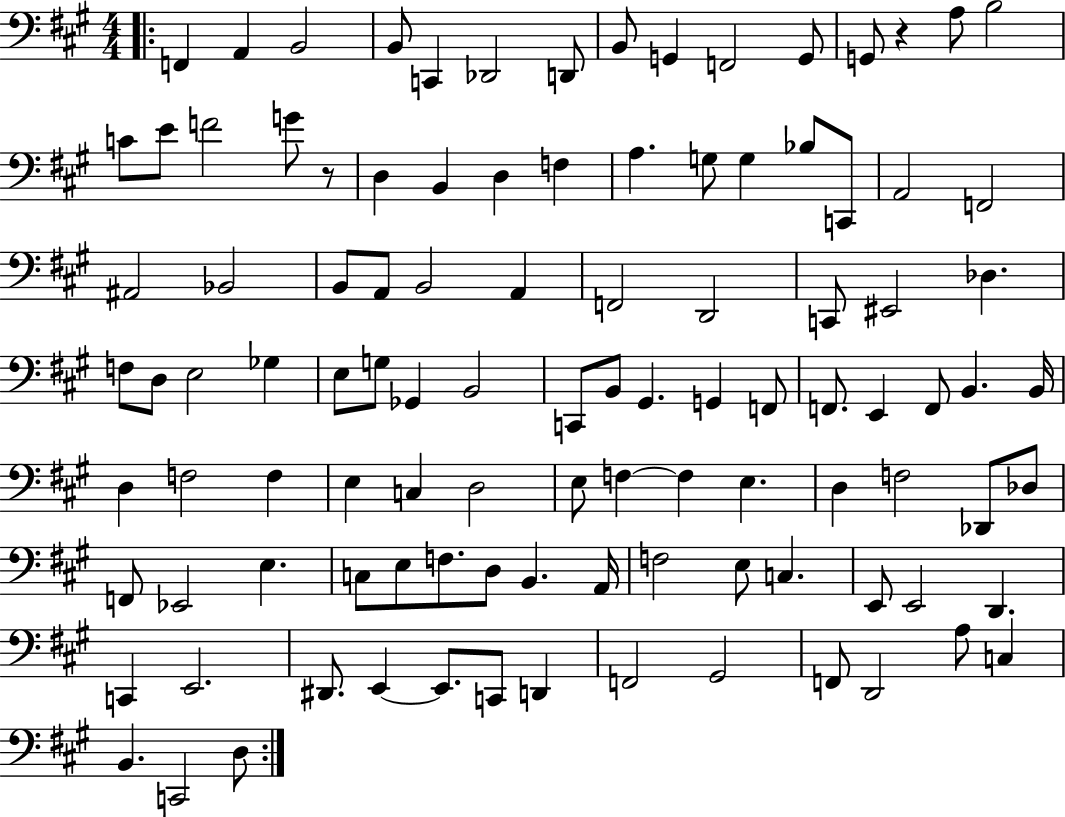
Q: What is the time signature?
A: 4/4